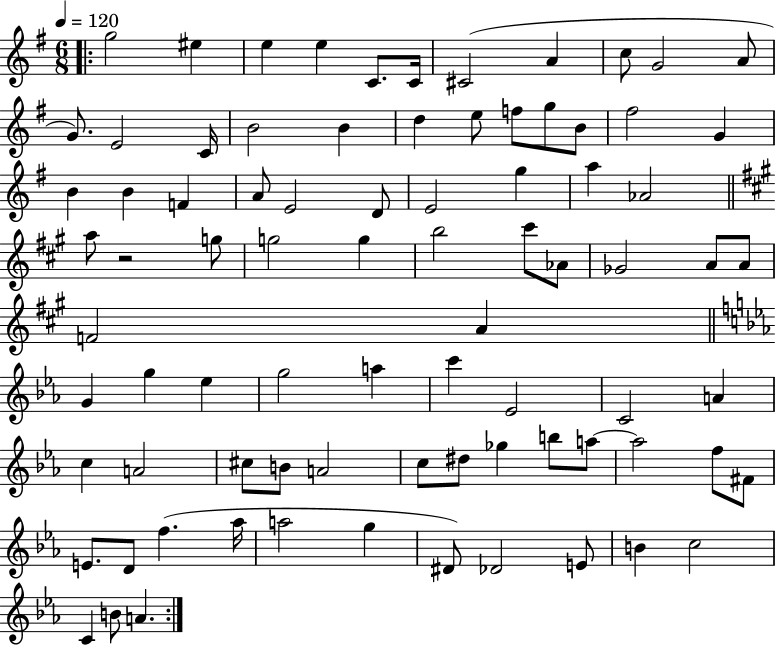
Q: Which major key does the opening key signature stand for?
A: G major